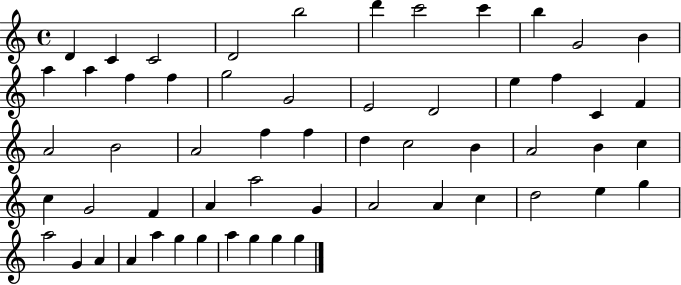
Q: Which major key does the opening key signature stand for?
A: C major